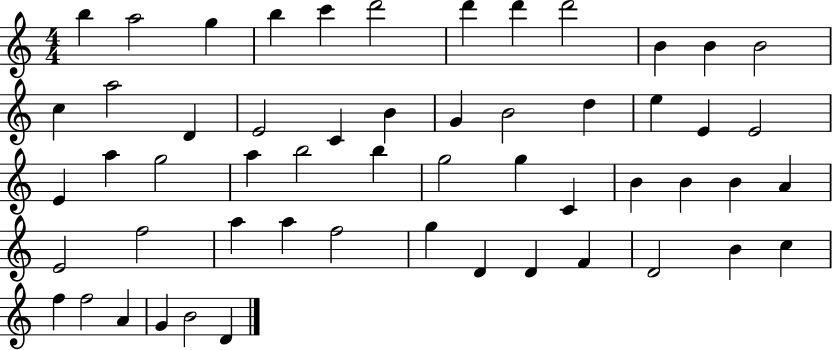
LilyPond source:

{
  \clef treble
  \numericTimeSignature
  \time 4/4
  \key c \major
  b''4 a''2 g''4 | b''4 c'''4 d'''2 | d'''4 d'''4 d'''2 | b'4 b'4 b'2 | \break c''4 a''2 d'4 | e'2 c'4 b'4 | g'4 b'2 d''4 | e''4 e'4 e'2 | \break e'4 a''4 g''2 | a''4 b''2 b''4 | g''2 g''4 c'4 | b'4 b'4 b'4 a'4 | \break e'2 f''2 | a''4 a''4 f''2 | g''4 d'4 d'4 f'4 | d'2 b'4 c''4 | \break f''4 f''2 a'4 | g'4 b'2 d'4 | \bar "|."
}